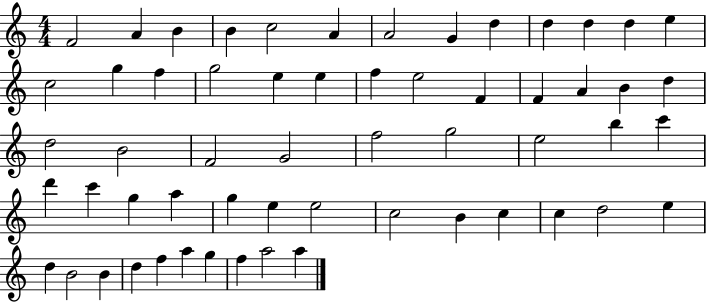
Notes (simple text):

F4/h A4/q B4/q B4/q C5/h A4/q A4/h G4/q D5/q D5/q D5/q D5/q E5/q C5/h G5/q F5/q G5/h E5/q E5/q F5/q E5/h F4/q F4/q A4/q B4/q D5/q D5/h B4/h F4/h G4/h F5/h G5/h E5/h B5/q C6/q D6/q C6/q G5/q A5/q G5/q E5/q E5/h C5/h B4/q C5/q C5/q D5/h E5/q D5/q B4/h B4/q D5/q F5/q A5/q G5/q F5/q A5/h A5/q